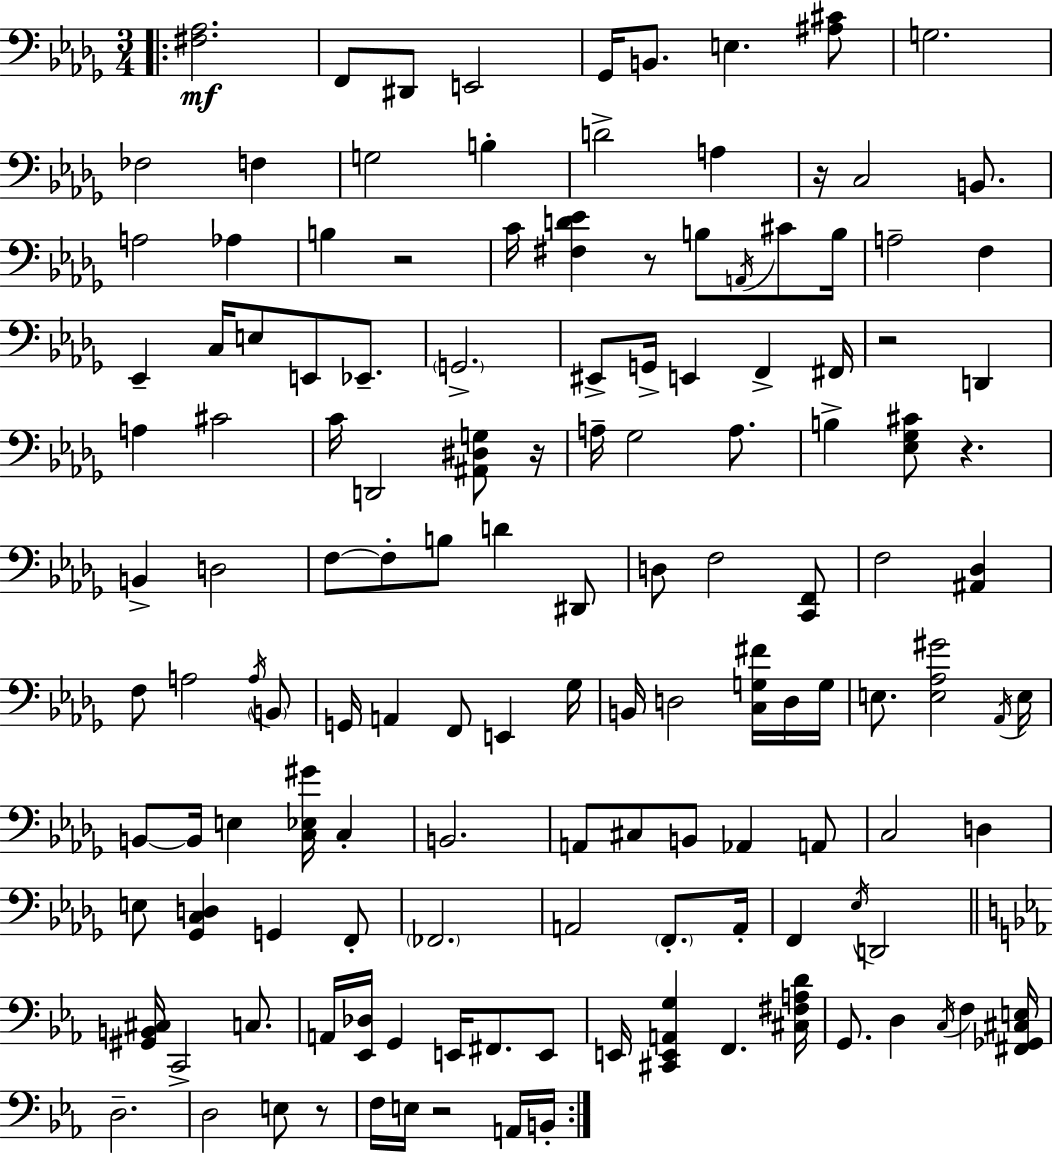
[F#3,Ab3]/h. F2/e D#2/e E2/h Gb2/s B2/e. E3/q. [A#3,C#4]/e G3/h. Fb3/h F3/q G3/h B3/q D4/h A3/q R/s C3/h B2/e. A3/h Ab3/q B3/q R/h C4/s [F#3,D4,Eb4]/q R/e B3/e {A2/s} C#4/e B3/s A3/h F3/q Eb2/q C3/s E3/e E2/e Eb2/e. G2/h. E#2/e G2/s E2/q F2/q F#2/s R/h D2/q A3/q C#4/h C4/s D2/h [A#2,D#3,G3]/e R/s A3/s Gb3/h A3/e. B3/q [Eb3,Gb3,C#4]/e R/q. B2/q D3/h F3/e F3/e B3/e D4/q D#2/e D3/e F3/h [C2,F2]/e F3/h [A#2,Db3]/q F3/e A3/h {A3/s} B2/e G2/s A2/q F2/e E2/q Gb3/s B2/s D3/h [C3,G3,F#4]/s D3/s G3/s E3/e. [E3,Ab3,G#4]/h {Ab2/s} E3/s B2/e B2/s E3/q [C3,Eb3,G#4]/s C3/q B2/h. A2/e C#3/e B2/e Ab2/q A2/e C3/h D3/q E3/e [Gb2,C3,D3]/q G2/q F2/e Fb2/h. A2/h F2/e. A2/s F2/q {Eb3/s} D2/h [G#2,B2,C#3]/s C2/h C3/e. A2/s [Eb2,Db3]/s G2/q E2/s F#2/e. E2/e E2/s [C#2,E2,A2,G3]/q F2/q. [C#3,F#3,A3,D4]/s G2/e. D3/q {C3/s} F3/q [F#2,Gb2,C#3,E3]/s D3/h. D3/h E3/e R/e F3/s E3/s R/h A2/s B2/s